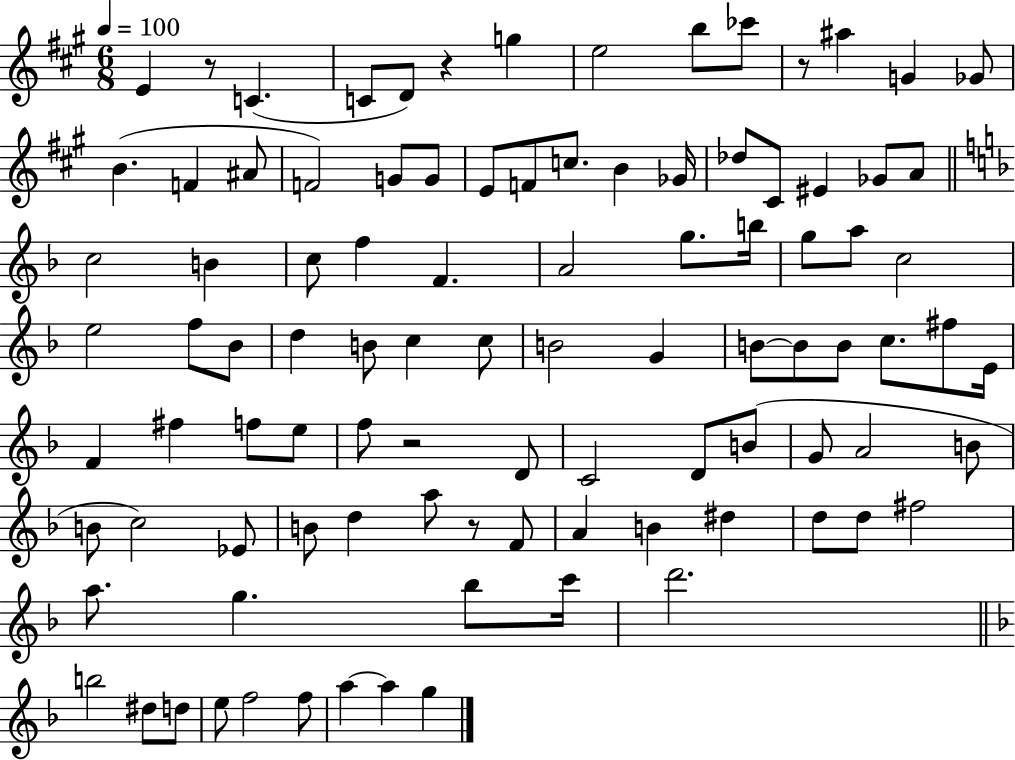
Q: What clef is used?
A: treble